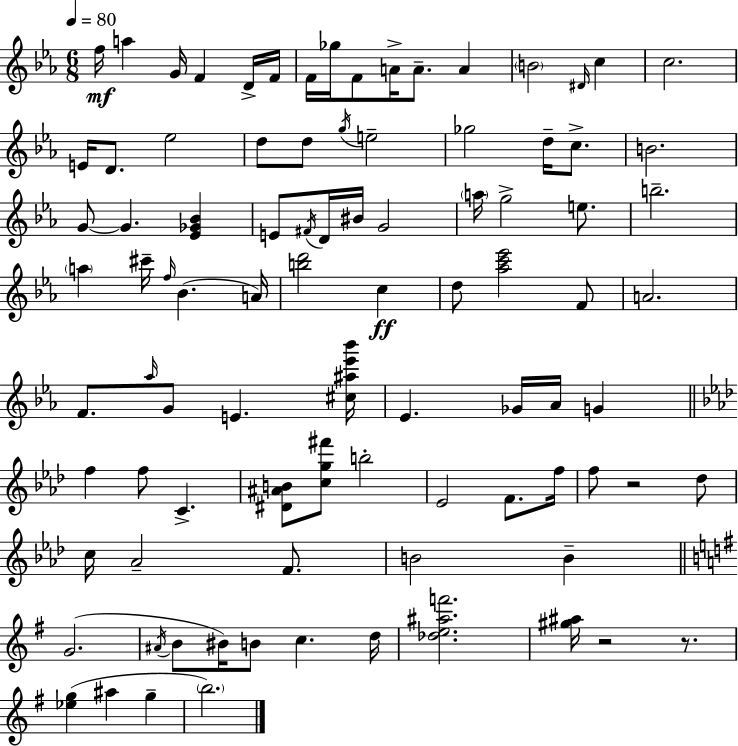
X:1
T:
M:6/8
L:1/8
Q:1/4=80
K:Cm
!mf!f/2 =a2 G/2 F2 !accent!D/2 F/2 | F/2 _g/2 F !accent!=A/2 !tenuto!=A3/2 =A2 | =B4 {^D/2} c2 | c6 |
=E/2 D3/2 _e4 | d d {/g/2} !tenuto!=e4 | _g4 !tenuto!d/2 !accent!c3/2 | =B6 |
G- G3 [E_GB]2 | =E {/^F/2} D/2 ^B/2 G4 | =a/2 !accent!g4 =e3/2 | !tenuto!=b6 |
=a2 !tenuto!^c'/2 {f/2} (B3 =A/2) | [=bd']4 !ff!c2 | d [ac'e']4 F | =A6 |
F3/2 {a/2} G =E3 [^c^a_e'b']/2 | E3 _G/2 A/2 =G2 ||
K:Ab
f2 f !accent!C3 | [^D^A=B] [cg^f'] .=b4 | E4 F3/2 f/2 | f z4 d |
c/2 !tenuto!A4 F3/2 | =B4 !tenuto!=B2 ||
K:Em
(G6 | {/^A/2} B ^B/2) =B c3 d/2 | [_de^a=f']6 | [^g^a]/2 z4 z3/2 |
([_eg]2 ^a2 !tenuto!g2 | b6) |]